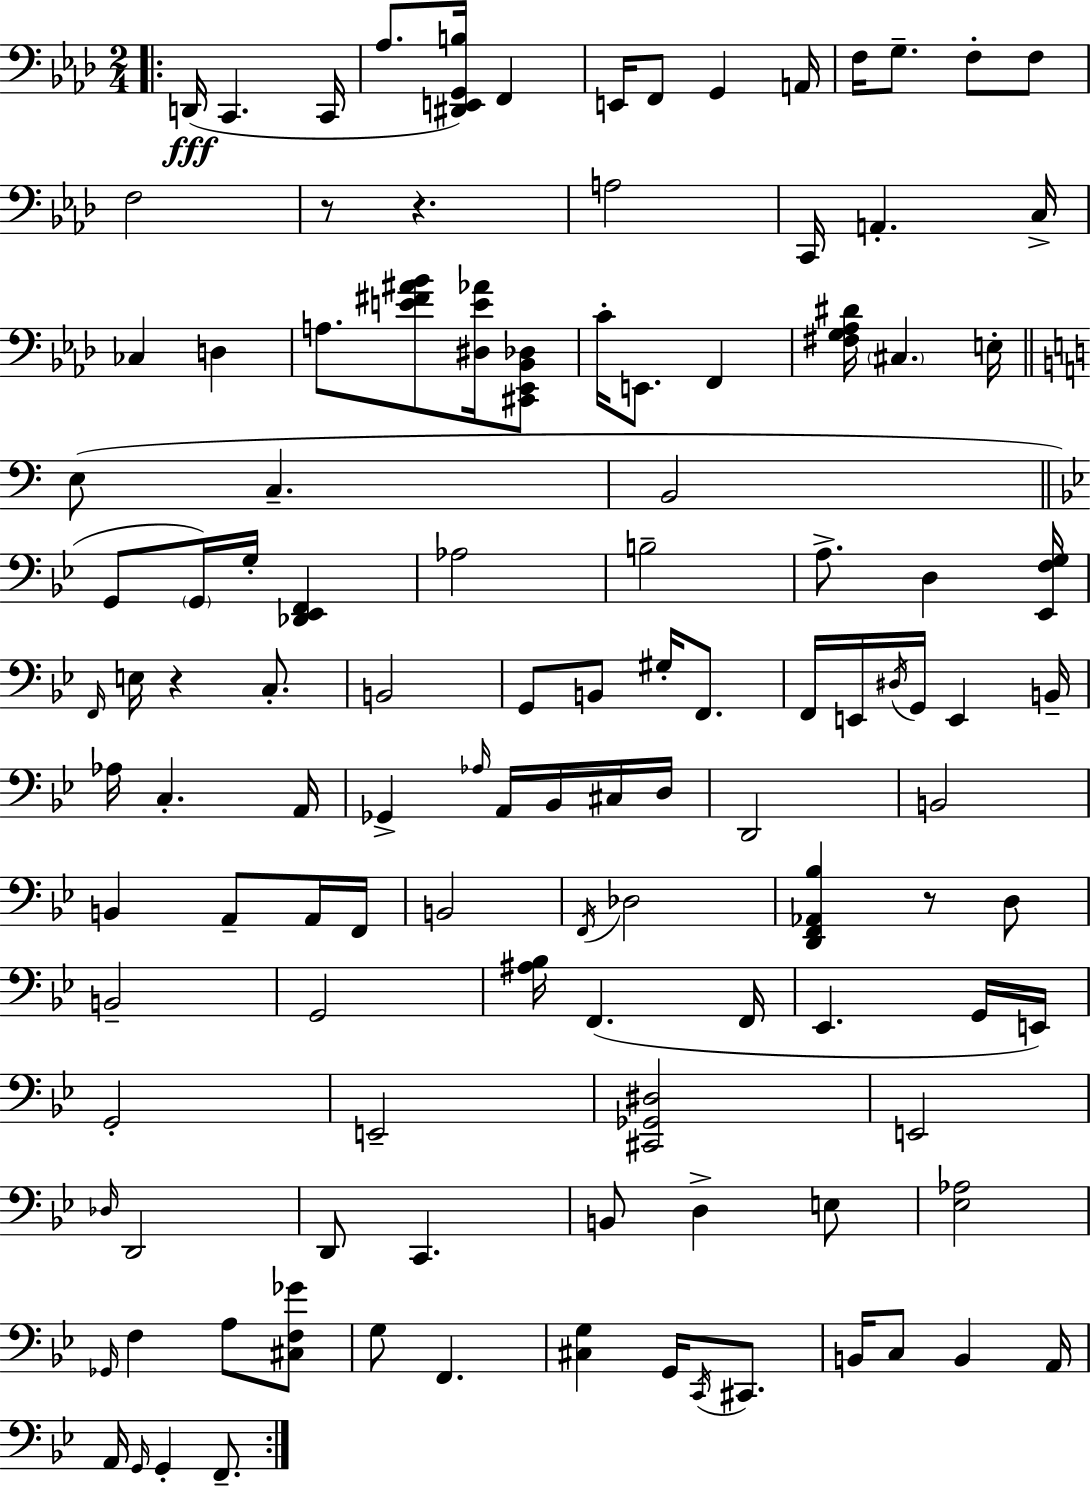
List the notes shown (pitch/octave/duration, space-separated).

D2/s C2/q. C2/s Ab3/e. [D#2,E2,G2,B3]/s F2/q E2/s F2/e G2/q A2/s F3/s G3/e. F3/e F3/e F3/h R/e R/q. A3/h C2/s A2/q. C3/s Cb3/q D3/q A3/e. [E4,F#4,A#4,Bb4]/e [D#3,E4,Ab4]/s [C#2,Eb2,Bb2,Db3]/e C4/s E2/e. F2/q [F#3,G3,Ab3,D#4]/s C#3/q. E3/s E3/e C3/q. B2/h G2/e G2/s G3/s [Db2,Eb2,F2]/q Ab3/h B3/h A3/e. D3/q [Eb2,F3,G3]/s {F2/s} E3/s R/q C3/e. B2/h G2/e B2/e G#3/s F2/e. F2/s E2/s {D#3/s} G2/s E2/q B2/s Ab3/s C3/q. A2/s Gb2/q {Ab3/s} A2/s Bb2/s C#3/s D3/s D2/h B2/h B2/q A2/e A2/s F2/s B2/h {F2/s} Db3/h [D2,F2,Ab2,Bb3]/q R/e D3/e B2/h G2/h [A#3,Bb3]/s F2/q. F2/s Eb2/q. G2/s E2/s G2/h E2/h [C#2,Gb2,D#3]/h E2/h {Db3/s} D2/h D2/e C2/q. B2/e D3/q E3/e [Eb3,Ab3]/h {Gb2/s} F3/q A3/e [C#3,F3,Gb4]/e G3/e F2/q. [C#3,G3]/q G2/s {C2/s} C#2/e. B2/s C3/e B2/q A2/s A2/s {G2/s} G2/q F2/e.